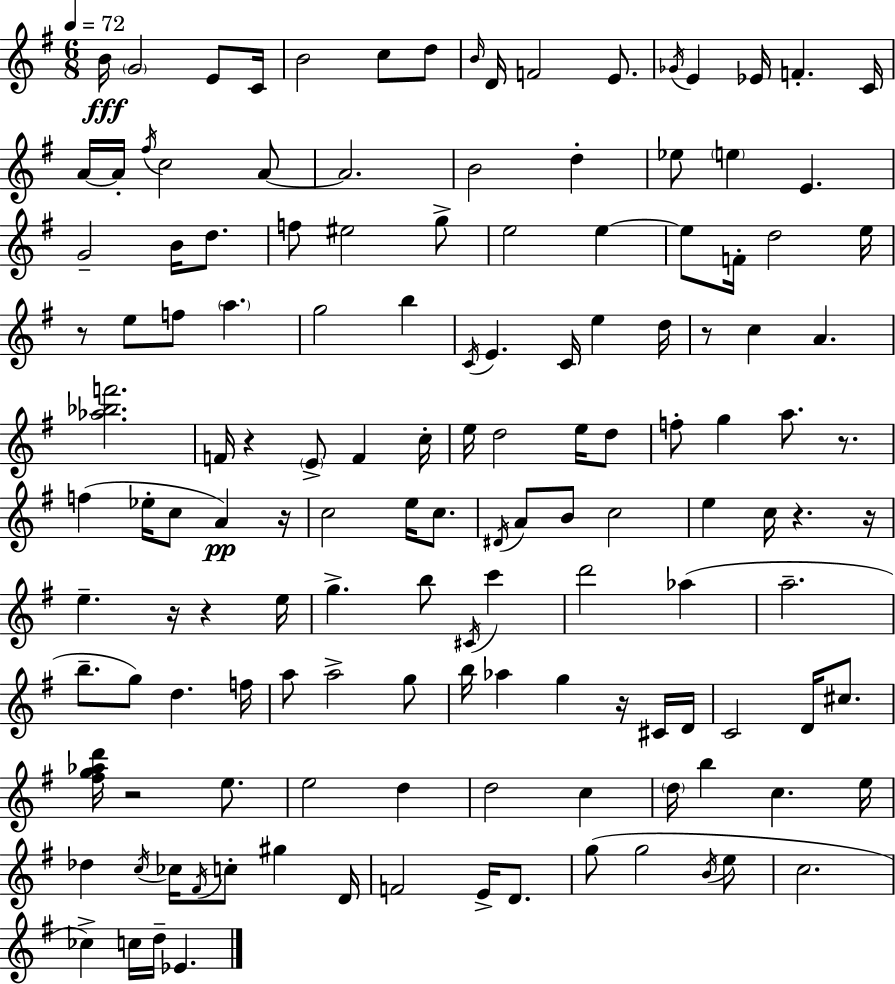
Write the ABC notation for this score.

X:1
T:
M:6/8
L:1/8
Q:1/4=72
K:Em
!fff!B/2 G4 E C/2 | B4 c d | {B/2} D/2 =F4 E3/2 | {/_G/2} E2 _E/2 .=F3 C/2 |
A/2- .A/2 {/f/2} c4 A- | A6 | B4 .d2 | _e =e2 =E3 |
!tenuto!G4 B/2 d3/2 | =f ^e4 !accent!g | e4 e2- | e .=F/2 d4 e/2 |
z e =f a3 | g4 b2 | {/C/2} E3 C/2 e2 d/2 | z c2 A3 |
[_a_b=f']6 | =F/2 z2 !accent!E =F2 .c/2 | e/2 d4 e/2 d | .=f g2 a3/2 z3/2 |
(=f2 ._e/2 c !pp!A2) z/2 | c4 e/2 c3/2 | {/^D/2} A B c4 | e2 c/2 z3 z/2 |
!tenuto!e3 z/2 z2 e/2 | !accent!g3 b {/^C/2} =c'2 | d'4 (_a2 | !tenuto!a6 |
!tenuto!b3/2 g) d3 =f/2 | a !accent!a4 g | b/2 _a2 g2 z/2 ^C/2 D/2 | C4 D/2 ^c3/2 |
[fg_ad']/2 z4 e3/2 | e4 d2 | d4 c2 | d/2 b2 c3 e/2 |
_d2 {/c/2} _c/2 {/F/2} .=c ^g2 =D/2 | =F4 !accent!E/2 D3/2 | (g g4 {/B/2} e | c6 |
!accent!_c2) =c/2 !tenuto!d/2 _E3 |]